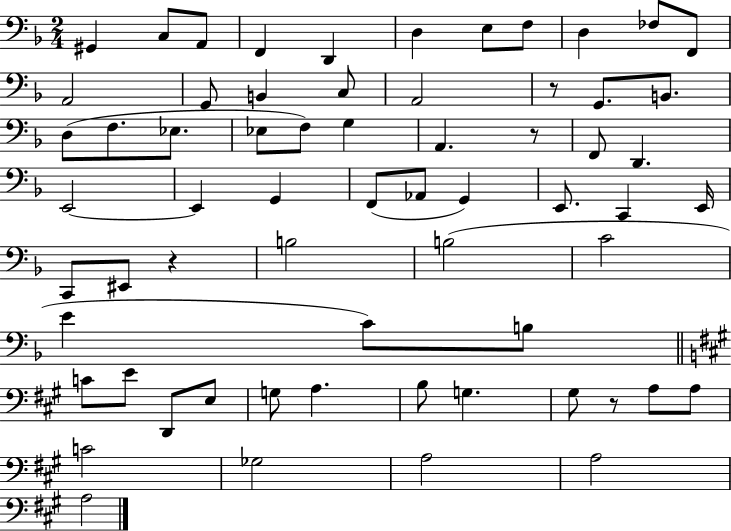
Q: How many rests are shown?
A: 4